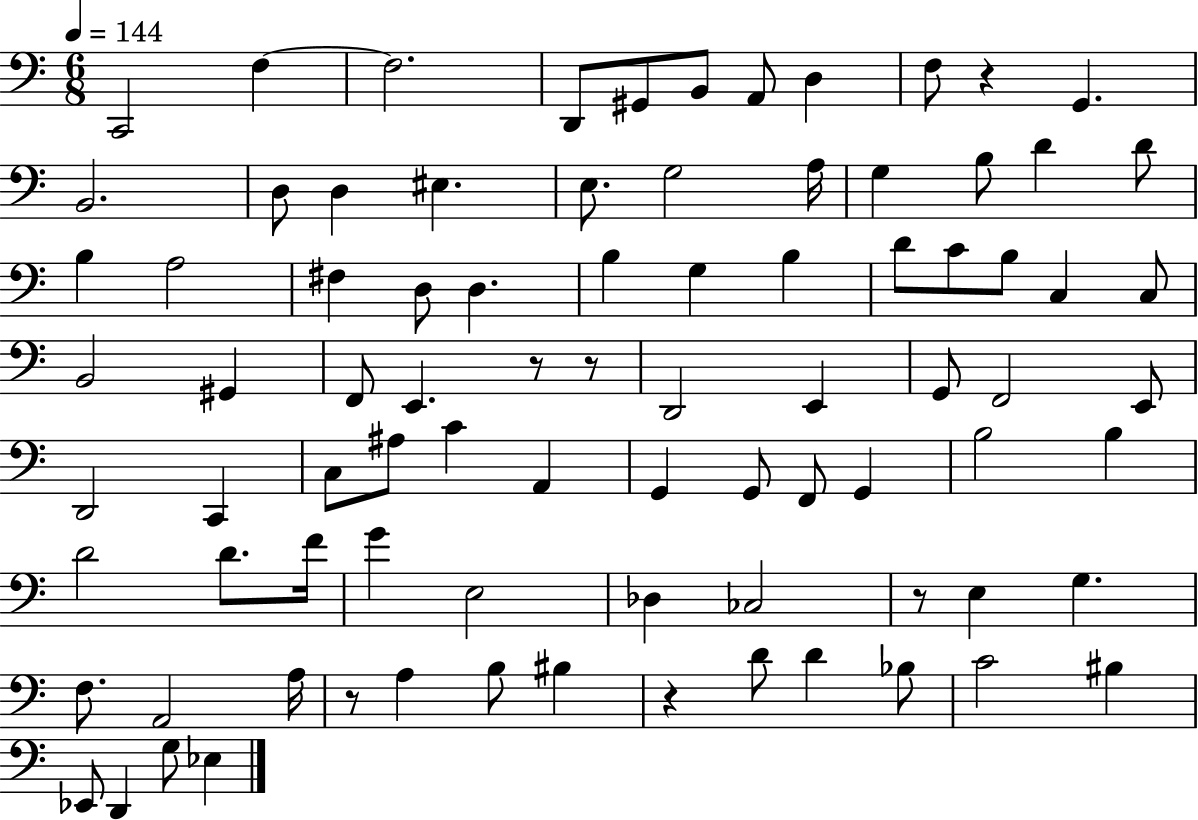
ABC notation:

X:1
T:
M:6/8
L:1/8
Q:1/4=144
K:C clef=bass
C,,4 F,2- | F,6 | D,, ^G,, B,, A,, D,2 | F, z2 G,,3 |
B,,6 | D, D,2 ^E,3 | E,3/2 G,4 A,/2 | G,2 B, D2 D |
B,2 A,4 | ^F,2 D, D,3 | B,2 G,2 B,2 | D C B, C,2 C, |
B,,4 ^G,,2 | F,, E,,3 z z | D,,4 E,,2 | G,, F,,4 E,, |
D,,4 C,,2 | C, ^A, C2 =A,,2 | G,,2 G,, F,, G,,2 | B,4 B,2 |
D4 D3/2 F/2 | G2 E,4 | _D,2 _C,4 | z E,2 G,3 |
F,3/2 A,,4 A,/2 | z A,2 B, ^B,2 | z2 D D2 _B, | C4 ^B,2 |
_E,, D,,2 G, _E,2 |]